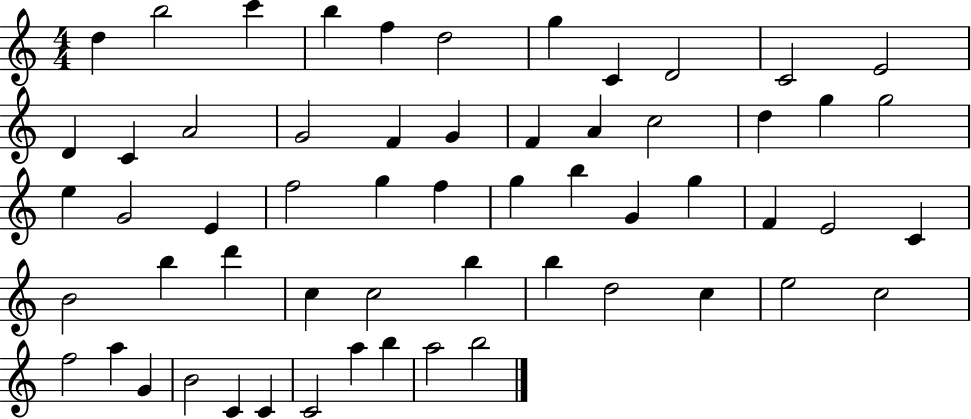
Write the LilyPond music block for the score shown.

{
  \clef treble
  \numericTimeSignature
  \time 4/4
  \key c \major
  d''4 b''2 c'''4 | b''4 f''4 d''2 | g''4 c'4 d'2 | c'2 e'2 | \break d'4 c'4 a'2 | g'2 f'4 g'4 | f'4 a'4 c''2 | d''4 g''4 g''2 | \break e''4 g'2 e'4 | f''2 g''4 f''4 | g''4 b''4 g'4 g''4 | f'4 e'2 c'4 | \break b'2 b''4 d'''4 | c''4 c''2 b''4 | b''4 d''2 c''4 | e''2 c''2 | \break f''2 a''4 g'4 | b'2 c'4 c'4 | c'2 a''4 b''4 | a''2 b''2 | \break \bar "|."
}